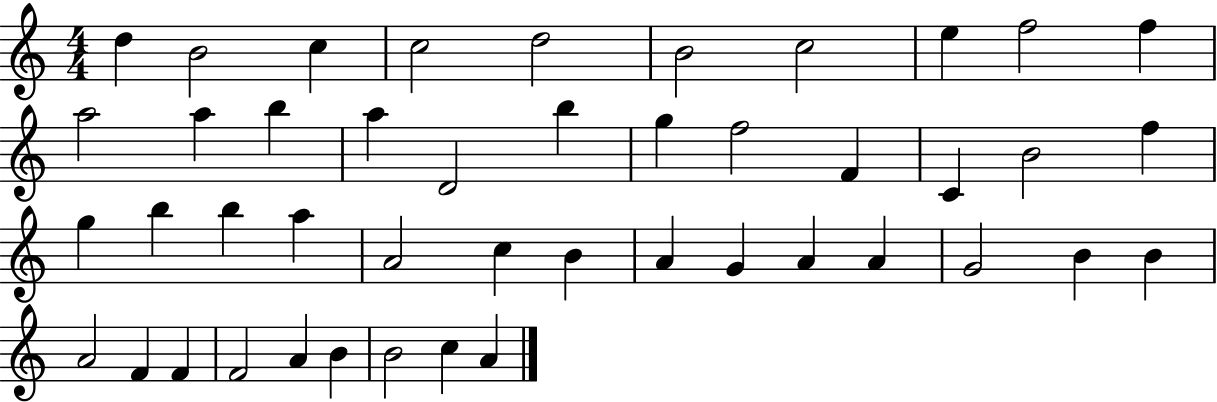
{
  \clef treble
  \numericTimeSignature
  \time 4/4
  \key c \major
  d''4 b'2 c''4 | c''2 d''2 | b'2 c''2 | e''4 f''2 f''4 | \break a''2 a''4 b''4 | a''4 d'2 b''4 | g''4 f''2 f'4 | c'4 b'2 f''4 | \break g''4 b''4 b''4 a''4 | a'2 c''4 b'4 | a'4 g'4 a'4 a'4 | g'2 b'4 b'4 | \break a'2 f'4 f'4 | f'2 a'4 b'4 | b'2 c''4 a'4 | \bar "|."
}